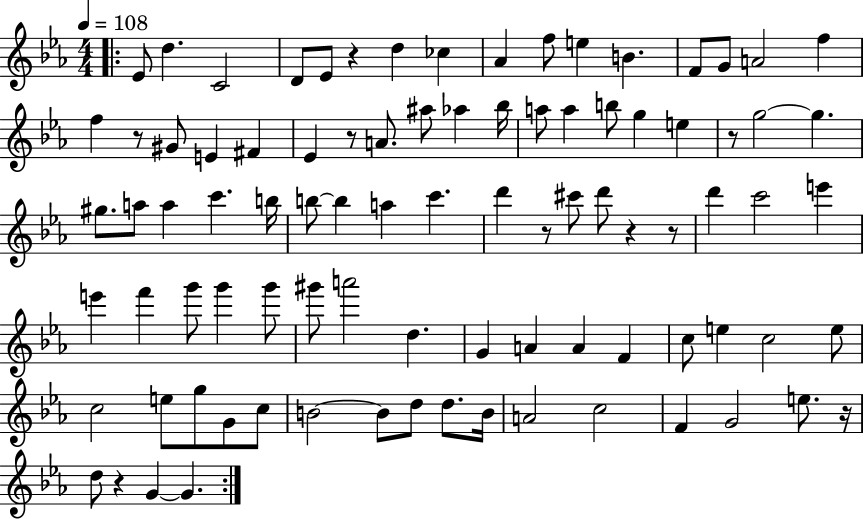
{
  \clef treble
  \numericTimeSignature
  \time 4/4
  \key ees \major
  \tempo 4 = 108
  \repeat volta 2 { \bar ".|:" ees'8 d''4. c'2 | d'8 ees'8 r4 d''4 ces''4 | aes'4 f''8 e''4 b'4. | f'8 g'8 a'2 f''4 | \break f''4 r8 gis'8 e'4 fis'4 | ees'4 r8 a'8. ais''8 aes''4 bes''16 | a''8 a''4 b''8 g''4 e''4 | r8 g''2~ g''4. | \break gis''8. a''8 a''4 c'''4. b''16 | b''8~ b''4 a''4 c'''4. | d'''4 r8 cis'''8 d'''8 r4 r8 | d'''4 c'''2 e'''4 | \break e'''4 f'''4 g'''8 g'''4 g'''8 | gis'''8 a'''2 d''4. | g'4 a'4 a'4 f'4 | c''8 e''4 c''2 e''8 | \break c''2 e''8 g''8 g'8 c''8 | b'2~ b'8 d''8 d''8. b'16 | a'2 c''2 | f'4 g'2 e''8. r16 | \break d''8 r4 g'4~ g'4. | }
}